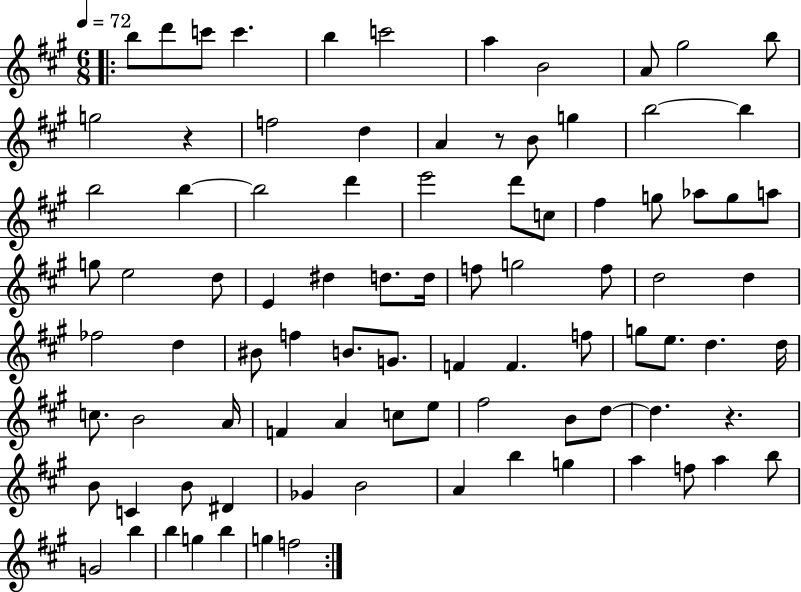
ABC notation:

X:1
T:
M:6/8
L:1/8
Q:1/4=72
K:A
|: b d' =c' =c'3 | b2 =c'4 | a2 B4 | A g4 b |
=g4 z2 | =f4 d2 | A2 z B =g2 | b4- b2 |
b4 b2- | b4 d'2 | e'4 d' =c | f2 =g _a =g =a |
=g e4 d | E2 ^d2 =d3/2 =d/2 | =f =g4 =f | d4 d2 |
_f4 d2 | ^B =f2 =B3/2 =G3/2 | =F2 =F3 =f | =g e3/2 d3 d/2 |
=c3/2 B4 A/2 | =F2 A2 =c e | f4 B d- | d3 z3 |
B =C2 B ^D2 | _G2 B4 | A2 b2 =g2 | a2 =f a2 b |
=G4 b2 | b2 =g2 b2 | =g2 =f4 :|